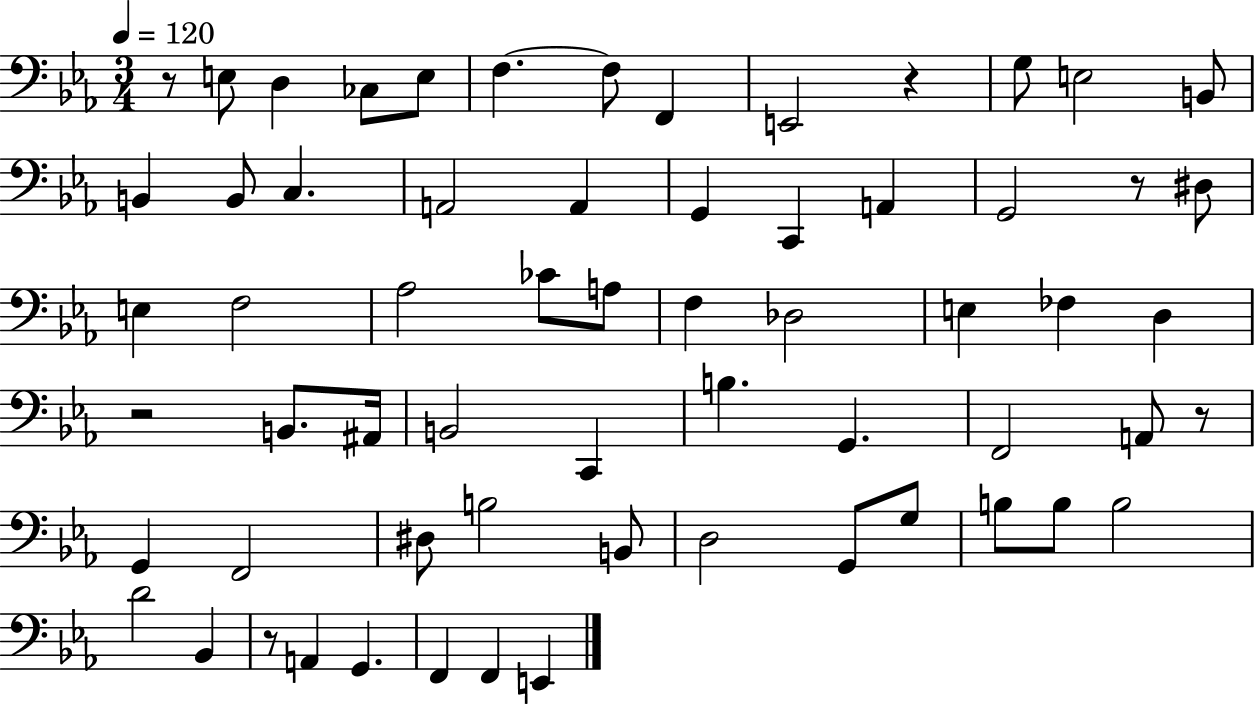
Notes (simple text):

R/e E3/e D3/q Cb3/e E3/e F3/q. F3/e F2/q E2/h R/q G3/e E3/h B2/e B2/q B2/e C3/q. A2/h A2/q G2/q C2/q A2/q G2/h R/e D#3/e E3/q F3/h Ab3/h Cb4/e A3/e F3/q Db3/h E3/q Fb3/q D3/q R/h B2/e. A#2/s B2/h C2/q B3/q. G2/q. F2/h A2/e R/e G2/q F2/h D#3/e B3/h B2/e D3/h G2/e G3/e B3/e B3/e B3/h D4/h Bb2/q R/e A2/q G2/q. F2/q F2/q E2/q